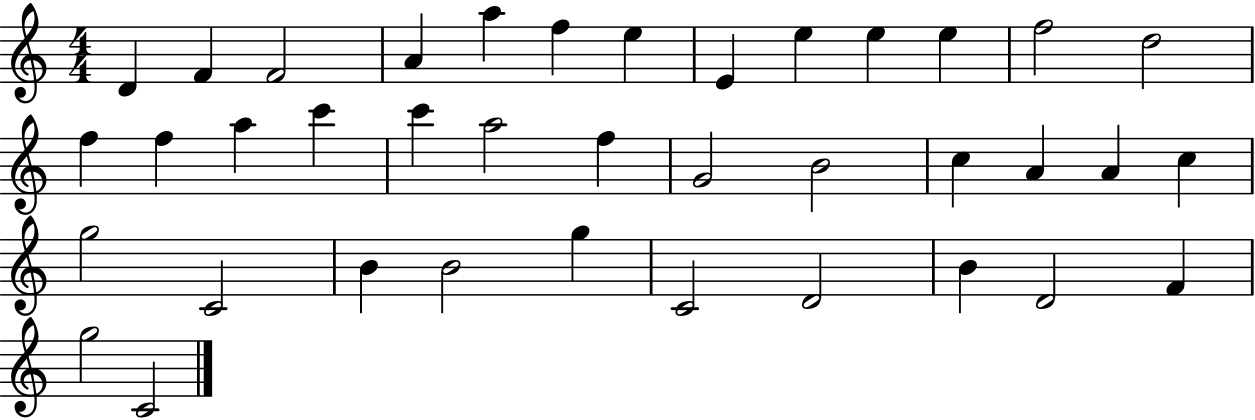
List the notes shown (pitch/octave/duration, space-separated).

D4/q F4/q F4/h A4/q A5/q F5/q E5/q E4/q E5/q E5/q E5/q F5/h D5/h F5/q F5/q A5/q C6/q C6/q A5/h F5/q G4/h B4/h C5/q A4/q A4/q C5/q G5/h C4/h B4/q B4/h G5/q C4/h D4/h B4/q D4/h F4/q G5/h C4/h